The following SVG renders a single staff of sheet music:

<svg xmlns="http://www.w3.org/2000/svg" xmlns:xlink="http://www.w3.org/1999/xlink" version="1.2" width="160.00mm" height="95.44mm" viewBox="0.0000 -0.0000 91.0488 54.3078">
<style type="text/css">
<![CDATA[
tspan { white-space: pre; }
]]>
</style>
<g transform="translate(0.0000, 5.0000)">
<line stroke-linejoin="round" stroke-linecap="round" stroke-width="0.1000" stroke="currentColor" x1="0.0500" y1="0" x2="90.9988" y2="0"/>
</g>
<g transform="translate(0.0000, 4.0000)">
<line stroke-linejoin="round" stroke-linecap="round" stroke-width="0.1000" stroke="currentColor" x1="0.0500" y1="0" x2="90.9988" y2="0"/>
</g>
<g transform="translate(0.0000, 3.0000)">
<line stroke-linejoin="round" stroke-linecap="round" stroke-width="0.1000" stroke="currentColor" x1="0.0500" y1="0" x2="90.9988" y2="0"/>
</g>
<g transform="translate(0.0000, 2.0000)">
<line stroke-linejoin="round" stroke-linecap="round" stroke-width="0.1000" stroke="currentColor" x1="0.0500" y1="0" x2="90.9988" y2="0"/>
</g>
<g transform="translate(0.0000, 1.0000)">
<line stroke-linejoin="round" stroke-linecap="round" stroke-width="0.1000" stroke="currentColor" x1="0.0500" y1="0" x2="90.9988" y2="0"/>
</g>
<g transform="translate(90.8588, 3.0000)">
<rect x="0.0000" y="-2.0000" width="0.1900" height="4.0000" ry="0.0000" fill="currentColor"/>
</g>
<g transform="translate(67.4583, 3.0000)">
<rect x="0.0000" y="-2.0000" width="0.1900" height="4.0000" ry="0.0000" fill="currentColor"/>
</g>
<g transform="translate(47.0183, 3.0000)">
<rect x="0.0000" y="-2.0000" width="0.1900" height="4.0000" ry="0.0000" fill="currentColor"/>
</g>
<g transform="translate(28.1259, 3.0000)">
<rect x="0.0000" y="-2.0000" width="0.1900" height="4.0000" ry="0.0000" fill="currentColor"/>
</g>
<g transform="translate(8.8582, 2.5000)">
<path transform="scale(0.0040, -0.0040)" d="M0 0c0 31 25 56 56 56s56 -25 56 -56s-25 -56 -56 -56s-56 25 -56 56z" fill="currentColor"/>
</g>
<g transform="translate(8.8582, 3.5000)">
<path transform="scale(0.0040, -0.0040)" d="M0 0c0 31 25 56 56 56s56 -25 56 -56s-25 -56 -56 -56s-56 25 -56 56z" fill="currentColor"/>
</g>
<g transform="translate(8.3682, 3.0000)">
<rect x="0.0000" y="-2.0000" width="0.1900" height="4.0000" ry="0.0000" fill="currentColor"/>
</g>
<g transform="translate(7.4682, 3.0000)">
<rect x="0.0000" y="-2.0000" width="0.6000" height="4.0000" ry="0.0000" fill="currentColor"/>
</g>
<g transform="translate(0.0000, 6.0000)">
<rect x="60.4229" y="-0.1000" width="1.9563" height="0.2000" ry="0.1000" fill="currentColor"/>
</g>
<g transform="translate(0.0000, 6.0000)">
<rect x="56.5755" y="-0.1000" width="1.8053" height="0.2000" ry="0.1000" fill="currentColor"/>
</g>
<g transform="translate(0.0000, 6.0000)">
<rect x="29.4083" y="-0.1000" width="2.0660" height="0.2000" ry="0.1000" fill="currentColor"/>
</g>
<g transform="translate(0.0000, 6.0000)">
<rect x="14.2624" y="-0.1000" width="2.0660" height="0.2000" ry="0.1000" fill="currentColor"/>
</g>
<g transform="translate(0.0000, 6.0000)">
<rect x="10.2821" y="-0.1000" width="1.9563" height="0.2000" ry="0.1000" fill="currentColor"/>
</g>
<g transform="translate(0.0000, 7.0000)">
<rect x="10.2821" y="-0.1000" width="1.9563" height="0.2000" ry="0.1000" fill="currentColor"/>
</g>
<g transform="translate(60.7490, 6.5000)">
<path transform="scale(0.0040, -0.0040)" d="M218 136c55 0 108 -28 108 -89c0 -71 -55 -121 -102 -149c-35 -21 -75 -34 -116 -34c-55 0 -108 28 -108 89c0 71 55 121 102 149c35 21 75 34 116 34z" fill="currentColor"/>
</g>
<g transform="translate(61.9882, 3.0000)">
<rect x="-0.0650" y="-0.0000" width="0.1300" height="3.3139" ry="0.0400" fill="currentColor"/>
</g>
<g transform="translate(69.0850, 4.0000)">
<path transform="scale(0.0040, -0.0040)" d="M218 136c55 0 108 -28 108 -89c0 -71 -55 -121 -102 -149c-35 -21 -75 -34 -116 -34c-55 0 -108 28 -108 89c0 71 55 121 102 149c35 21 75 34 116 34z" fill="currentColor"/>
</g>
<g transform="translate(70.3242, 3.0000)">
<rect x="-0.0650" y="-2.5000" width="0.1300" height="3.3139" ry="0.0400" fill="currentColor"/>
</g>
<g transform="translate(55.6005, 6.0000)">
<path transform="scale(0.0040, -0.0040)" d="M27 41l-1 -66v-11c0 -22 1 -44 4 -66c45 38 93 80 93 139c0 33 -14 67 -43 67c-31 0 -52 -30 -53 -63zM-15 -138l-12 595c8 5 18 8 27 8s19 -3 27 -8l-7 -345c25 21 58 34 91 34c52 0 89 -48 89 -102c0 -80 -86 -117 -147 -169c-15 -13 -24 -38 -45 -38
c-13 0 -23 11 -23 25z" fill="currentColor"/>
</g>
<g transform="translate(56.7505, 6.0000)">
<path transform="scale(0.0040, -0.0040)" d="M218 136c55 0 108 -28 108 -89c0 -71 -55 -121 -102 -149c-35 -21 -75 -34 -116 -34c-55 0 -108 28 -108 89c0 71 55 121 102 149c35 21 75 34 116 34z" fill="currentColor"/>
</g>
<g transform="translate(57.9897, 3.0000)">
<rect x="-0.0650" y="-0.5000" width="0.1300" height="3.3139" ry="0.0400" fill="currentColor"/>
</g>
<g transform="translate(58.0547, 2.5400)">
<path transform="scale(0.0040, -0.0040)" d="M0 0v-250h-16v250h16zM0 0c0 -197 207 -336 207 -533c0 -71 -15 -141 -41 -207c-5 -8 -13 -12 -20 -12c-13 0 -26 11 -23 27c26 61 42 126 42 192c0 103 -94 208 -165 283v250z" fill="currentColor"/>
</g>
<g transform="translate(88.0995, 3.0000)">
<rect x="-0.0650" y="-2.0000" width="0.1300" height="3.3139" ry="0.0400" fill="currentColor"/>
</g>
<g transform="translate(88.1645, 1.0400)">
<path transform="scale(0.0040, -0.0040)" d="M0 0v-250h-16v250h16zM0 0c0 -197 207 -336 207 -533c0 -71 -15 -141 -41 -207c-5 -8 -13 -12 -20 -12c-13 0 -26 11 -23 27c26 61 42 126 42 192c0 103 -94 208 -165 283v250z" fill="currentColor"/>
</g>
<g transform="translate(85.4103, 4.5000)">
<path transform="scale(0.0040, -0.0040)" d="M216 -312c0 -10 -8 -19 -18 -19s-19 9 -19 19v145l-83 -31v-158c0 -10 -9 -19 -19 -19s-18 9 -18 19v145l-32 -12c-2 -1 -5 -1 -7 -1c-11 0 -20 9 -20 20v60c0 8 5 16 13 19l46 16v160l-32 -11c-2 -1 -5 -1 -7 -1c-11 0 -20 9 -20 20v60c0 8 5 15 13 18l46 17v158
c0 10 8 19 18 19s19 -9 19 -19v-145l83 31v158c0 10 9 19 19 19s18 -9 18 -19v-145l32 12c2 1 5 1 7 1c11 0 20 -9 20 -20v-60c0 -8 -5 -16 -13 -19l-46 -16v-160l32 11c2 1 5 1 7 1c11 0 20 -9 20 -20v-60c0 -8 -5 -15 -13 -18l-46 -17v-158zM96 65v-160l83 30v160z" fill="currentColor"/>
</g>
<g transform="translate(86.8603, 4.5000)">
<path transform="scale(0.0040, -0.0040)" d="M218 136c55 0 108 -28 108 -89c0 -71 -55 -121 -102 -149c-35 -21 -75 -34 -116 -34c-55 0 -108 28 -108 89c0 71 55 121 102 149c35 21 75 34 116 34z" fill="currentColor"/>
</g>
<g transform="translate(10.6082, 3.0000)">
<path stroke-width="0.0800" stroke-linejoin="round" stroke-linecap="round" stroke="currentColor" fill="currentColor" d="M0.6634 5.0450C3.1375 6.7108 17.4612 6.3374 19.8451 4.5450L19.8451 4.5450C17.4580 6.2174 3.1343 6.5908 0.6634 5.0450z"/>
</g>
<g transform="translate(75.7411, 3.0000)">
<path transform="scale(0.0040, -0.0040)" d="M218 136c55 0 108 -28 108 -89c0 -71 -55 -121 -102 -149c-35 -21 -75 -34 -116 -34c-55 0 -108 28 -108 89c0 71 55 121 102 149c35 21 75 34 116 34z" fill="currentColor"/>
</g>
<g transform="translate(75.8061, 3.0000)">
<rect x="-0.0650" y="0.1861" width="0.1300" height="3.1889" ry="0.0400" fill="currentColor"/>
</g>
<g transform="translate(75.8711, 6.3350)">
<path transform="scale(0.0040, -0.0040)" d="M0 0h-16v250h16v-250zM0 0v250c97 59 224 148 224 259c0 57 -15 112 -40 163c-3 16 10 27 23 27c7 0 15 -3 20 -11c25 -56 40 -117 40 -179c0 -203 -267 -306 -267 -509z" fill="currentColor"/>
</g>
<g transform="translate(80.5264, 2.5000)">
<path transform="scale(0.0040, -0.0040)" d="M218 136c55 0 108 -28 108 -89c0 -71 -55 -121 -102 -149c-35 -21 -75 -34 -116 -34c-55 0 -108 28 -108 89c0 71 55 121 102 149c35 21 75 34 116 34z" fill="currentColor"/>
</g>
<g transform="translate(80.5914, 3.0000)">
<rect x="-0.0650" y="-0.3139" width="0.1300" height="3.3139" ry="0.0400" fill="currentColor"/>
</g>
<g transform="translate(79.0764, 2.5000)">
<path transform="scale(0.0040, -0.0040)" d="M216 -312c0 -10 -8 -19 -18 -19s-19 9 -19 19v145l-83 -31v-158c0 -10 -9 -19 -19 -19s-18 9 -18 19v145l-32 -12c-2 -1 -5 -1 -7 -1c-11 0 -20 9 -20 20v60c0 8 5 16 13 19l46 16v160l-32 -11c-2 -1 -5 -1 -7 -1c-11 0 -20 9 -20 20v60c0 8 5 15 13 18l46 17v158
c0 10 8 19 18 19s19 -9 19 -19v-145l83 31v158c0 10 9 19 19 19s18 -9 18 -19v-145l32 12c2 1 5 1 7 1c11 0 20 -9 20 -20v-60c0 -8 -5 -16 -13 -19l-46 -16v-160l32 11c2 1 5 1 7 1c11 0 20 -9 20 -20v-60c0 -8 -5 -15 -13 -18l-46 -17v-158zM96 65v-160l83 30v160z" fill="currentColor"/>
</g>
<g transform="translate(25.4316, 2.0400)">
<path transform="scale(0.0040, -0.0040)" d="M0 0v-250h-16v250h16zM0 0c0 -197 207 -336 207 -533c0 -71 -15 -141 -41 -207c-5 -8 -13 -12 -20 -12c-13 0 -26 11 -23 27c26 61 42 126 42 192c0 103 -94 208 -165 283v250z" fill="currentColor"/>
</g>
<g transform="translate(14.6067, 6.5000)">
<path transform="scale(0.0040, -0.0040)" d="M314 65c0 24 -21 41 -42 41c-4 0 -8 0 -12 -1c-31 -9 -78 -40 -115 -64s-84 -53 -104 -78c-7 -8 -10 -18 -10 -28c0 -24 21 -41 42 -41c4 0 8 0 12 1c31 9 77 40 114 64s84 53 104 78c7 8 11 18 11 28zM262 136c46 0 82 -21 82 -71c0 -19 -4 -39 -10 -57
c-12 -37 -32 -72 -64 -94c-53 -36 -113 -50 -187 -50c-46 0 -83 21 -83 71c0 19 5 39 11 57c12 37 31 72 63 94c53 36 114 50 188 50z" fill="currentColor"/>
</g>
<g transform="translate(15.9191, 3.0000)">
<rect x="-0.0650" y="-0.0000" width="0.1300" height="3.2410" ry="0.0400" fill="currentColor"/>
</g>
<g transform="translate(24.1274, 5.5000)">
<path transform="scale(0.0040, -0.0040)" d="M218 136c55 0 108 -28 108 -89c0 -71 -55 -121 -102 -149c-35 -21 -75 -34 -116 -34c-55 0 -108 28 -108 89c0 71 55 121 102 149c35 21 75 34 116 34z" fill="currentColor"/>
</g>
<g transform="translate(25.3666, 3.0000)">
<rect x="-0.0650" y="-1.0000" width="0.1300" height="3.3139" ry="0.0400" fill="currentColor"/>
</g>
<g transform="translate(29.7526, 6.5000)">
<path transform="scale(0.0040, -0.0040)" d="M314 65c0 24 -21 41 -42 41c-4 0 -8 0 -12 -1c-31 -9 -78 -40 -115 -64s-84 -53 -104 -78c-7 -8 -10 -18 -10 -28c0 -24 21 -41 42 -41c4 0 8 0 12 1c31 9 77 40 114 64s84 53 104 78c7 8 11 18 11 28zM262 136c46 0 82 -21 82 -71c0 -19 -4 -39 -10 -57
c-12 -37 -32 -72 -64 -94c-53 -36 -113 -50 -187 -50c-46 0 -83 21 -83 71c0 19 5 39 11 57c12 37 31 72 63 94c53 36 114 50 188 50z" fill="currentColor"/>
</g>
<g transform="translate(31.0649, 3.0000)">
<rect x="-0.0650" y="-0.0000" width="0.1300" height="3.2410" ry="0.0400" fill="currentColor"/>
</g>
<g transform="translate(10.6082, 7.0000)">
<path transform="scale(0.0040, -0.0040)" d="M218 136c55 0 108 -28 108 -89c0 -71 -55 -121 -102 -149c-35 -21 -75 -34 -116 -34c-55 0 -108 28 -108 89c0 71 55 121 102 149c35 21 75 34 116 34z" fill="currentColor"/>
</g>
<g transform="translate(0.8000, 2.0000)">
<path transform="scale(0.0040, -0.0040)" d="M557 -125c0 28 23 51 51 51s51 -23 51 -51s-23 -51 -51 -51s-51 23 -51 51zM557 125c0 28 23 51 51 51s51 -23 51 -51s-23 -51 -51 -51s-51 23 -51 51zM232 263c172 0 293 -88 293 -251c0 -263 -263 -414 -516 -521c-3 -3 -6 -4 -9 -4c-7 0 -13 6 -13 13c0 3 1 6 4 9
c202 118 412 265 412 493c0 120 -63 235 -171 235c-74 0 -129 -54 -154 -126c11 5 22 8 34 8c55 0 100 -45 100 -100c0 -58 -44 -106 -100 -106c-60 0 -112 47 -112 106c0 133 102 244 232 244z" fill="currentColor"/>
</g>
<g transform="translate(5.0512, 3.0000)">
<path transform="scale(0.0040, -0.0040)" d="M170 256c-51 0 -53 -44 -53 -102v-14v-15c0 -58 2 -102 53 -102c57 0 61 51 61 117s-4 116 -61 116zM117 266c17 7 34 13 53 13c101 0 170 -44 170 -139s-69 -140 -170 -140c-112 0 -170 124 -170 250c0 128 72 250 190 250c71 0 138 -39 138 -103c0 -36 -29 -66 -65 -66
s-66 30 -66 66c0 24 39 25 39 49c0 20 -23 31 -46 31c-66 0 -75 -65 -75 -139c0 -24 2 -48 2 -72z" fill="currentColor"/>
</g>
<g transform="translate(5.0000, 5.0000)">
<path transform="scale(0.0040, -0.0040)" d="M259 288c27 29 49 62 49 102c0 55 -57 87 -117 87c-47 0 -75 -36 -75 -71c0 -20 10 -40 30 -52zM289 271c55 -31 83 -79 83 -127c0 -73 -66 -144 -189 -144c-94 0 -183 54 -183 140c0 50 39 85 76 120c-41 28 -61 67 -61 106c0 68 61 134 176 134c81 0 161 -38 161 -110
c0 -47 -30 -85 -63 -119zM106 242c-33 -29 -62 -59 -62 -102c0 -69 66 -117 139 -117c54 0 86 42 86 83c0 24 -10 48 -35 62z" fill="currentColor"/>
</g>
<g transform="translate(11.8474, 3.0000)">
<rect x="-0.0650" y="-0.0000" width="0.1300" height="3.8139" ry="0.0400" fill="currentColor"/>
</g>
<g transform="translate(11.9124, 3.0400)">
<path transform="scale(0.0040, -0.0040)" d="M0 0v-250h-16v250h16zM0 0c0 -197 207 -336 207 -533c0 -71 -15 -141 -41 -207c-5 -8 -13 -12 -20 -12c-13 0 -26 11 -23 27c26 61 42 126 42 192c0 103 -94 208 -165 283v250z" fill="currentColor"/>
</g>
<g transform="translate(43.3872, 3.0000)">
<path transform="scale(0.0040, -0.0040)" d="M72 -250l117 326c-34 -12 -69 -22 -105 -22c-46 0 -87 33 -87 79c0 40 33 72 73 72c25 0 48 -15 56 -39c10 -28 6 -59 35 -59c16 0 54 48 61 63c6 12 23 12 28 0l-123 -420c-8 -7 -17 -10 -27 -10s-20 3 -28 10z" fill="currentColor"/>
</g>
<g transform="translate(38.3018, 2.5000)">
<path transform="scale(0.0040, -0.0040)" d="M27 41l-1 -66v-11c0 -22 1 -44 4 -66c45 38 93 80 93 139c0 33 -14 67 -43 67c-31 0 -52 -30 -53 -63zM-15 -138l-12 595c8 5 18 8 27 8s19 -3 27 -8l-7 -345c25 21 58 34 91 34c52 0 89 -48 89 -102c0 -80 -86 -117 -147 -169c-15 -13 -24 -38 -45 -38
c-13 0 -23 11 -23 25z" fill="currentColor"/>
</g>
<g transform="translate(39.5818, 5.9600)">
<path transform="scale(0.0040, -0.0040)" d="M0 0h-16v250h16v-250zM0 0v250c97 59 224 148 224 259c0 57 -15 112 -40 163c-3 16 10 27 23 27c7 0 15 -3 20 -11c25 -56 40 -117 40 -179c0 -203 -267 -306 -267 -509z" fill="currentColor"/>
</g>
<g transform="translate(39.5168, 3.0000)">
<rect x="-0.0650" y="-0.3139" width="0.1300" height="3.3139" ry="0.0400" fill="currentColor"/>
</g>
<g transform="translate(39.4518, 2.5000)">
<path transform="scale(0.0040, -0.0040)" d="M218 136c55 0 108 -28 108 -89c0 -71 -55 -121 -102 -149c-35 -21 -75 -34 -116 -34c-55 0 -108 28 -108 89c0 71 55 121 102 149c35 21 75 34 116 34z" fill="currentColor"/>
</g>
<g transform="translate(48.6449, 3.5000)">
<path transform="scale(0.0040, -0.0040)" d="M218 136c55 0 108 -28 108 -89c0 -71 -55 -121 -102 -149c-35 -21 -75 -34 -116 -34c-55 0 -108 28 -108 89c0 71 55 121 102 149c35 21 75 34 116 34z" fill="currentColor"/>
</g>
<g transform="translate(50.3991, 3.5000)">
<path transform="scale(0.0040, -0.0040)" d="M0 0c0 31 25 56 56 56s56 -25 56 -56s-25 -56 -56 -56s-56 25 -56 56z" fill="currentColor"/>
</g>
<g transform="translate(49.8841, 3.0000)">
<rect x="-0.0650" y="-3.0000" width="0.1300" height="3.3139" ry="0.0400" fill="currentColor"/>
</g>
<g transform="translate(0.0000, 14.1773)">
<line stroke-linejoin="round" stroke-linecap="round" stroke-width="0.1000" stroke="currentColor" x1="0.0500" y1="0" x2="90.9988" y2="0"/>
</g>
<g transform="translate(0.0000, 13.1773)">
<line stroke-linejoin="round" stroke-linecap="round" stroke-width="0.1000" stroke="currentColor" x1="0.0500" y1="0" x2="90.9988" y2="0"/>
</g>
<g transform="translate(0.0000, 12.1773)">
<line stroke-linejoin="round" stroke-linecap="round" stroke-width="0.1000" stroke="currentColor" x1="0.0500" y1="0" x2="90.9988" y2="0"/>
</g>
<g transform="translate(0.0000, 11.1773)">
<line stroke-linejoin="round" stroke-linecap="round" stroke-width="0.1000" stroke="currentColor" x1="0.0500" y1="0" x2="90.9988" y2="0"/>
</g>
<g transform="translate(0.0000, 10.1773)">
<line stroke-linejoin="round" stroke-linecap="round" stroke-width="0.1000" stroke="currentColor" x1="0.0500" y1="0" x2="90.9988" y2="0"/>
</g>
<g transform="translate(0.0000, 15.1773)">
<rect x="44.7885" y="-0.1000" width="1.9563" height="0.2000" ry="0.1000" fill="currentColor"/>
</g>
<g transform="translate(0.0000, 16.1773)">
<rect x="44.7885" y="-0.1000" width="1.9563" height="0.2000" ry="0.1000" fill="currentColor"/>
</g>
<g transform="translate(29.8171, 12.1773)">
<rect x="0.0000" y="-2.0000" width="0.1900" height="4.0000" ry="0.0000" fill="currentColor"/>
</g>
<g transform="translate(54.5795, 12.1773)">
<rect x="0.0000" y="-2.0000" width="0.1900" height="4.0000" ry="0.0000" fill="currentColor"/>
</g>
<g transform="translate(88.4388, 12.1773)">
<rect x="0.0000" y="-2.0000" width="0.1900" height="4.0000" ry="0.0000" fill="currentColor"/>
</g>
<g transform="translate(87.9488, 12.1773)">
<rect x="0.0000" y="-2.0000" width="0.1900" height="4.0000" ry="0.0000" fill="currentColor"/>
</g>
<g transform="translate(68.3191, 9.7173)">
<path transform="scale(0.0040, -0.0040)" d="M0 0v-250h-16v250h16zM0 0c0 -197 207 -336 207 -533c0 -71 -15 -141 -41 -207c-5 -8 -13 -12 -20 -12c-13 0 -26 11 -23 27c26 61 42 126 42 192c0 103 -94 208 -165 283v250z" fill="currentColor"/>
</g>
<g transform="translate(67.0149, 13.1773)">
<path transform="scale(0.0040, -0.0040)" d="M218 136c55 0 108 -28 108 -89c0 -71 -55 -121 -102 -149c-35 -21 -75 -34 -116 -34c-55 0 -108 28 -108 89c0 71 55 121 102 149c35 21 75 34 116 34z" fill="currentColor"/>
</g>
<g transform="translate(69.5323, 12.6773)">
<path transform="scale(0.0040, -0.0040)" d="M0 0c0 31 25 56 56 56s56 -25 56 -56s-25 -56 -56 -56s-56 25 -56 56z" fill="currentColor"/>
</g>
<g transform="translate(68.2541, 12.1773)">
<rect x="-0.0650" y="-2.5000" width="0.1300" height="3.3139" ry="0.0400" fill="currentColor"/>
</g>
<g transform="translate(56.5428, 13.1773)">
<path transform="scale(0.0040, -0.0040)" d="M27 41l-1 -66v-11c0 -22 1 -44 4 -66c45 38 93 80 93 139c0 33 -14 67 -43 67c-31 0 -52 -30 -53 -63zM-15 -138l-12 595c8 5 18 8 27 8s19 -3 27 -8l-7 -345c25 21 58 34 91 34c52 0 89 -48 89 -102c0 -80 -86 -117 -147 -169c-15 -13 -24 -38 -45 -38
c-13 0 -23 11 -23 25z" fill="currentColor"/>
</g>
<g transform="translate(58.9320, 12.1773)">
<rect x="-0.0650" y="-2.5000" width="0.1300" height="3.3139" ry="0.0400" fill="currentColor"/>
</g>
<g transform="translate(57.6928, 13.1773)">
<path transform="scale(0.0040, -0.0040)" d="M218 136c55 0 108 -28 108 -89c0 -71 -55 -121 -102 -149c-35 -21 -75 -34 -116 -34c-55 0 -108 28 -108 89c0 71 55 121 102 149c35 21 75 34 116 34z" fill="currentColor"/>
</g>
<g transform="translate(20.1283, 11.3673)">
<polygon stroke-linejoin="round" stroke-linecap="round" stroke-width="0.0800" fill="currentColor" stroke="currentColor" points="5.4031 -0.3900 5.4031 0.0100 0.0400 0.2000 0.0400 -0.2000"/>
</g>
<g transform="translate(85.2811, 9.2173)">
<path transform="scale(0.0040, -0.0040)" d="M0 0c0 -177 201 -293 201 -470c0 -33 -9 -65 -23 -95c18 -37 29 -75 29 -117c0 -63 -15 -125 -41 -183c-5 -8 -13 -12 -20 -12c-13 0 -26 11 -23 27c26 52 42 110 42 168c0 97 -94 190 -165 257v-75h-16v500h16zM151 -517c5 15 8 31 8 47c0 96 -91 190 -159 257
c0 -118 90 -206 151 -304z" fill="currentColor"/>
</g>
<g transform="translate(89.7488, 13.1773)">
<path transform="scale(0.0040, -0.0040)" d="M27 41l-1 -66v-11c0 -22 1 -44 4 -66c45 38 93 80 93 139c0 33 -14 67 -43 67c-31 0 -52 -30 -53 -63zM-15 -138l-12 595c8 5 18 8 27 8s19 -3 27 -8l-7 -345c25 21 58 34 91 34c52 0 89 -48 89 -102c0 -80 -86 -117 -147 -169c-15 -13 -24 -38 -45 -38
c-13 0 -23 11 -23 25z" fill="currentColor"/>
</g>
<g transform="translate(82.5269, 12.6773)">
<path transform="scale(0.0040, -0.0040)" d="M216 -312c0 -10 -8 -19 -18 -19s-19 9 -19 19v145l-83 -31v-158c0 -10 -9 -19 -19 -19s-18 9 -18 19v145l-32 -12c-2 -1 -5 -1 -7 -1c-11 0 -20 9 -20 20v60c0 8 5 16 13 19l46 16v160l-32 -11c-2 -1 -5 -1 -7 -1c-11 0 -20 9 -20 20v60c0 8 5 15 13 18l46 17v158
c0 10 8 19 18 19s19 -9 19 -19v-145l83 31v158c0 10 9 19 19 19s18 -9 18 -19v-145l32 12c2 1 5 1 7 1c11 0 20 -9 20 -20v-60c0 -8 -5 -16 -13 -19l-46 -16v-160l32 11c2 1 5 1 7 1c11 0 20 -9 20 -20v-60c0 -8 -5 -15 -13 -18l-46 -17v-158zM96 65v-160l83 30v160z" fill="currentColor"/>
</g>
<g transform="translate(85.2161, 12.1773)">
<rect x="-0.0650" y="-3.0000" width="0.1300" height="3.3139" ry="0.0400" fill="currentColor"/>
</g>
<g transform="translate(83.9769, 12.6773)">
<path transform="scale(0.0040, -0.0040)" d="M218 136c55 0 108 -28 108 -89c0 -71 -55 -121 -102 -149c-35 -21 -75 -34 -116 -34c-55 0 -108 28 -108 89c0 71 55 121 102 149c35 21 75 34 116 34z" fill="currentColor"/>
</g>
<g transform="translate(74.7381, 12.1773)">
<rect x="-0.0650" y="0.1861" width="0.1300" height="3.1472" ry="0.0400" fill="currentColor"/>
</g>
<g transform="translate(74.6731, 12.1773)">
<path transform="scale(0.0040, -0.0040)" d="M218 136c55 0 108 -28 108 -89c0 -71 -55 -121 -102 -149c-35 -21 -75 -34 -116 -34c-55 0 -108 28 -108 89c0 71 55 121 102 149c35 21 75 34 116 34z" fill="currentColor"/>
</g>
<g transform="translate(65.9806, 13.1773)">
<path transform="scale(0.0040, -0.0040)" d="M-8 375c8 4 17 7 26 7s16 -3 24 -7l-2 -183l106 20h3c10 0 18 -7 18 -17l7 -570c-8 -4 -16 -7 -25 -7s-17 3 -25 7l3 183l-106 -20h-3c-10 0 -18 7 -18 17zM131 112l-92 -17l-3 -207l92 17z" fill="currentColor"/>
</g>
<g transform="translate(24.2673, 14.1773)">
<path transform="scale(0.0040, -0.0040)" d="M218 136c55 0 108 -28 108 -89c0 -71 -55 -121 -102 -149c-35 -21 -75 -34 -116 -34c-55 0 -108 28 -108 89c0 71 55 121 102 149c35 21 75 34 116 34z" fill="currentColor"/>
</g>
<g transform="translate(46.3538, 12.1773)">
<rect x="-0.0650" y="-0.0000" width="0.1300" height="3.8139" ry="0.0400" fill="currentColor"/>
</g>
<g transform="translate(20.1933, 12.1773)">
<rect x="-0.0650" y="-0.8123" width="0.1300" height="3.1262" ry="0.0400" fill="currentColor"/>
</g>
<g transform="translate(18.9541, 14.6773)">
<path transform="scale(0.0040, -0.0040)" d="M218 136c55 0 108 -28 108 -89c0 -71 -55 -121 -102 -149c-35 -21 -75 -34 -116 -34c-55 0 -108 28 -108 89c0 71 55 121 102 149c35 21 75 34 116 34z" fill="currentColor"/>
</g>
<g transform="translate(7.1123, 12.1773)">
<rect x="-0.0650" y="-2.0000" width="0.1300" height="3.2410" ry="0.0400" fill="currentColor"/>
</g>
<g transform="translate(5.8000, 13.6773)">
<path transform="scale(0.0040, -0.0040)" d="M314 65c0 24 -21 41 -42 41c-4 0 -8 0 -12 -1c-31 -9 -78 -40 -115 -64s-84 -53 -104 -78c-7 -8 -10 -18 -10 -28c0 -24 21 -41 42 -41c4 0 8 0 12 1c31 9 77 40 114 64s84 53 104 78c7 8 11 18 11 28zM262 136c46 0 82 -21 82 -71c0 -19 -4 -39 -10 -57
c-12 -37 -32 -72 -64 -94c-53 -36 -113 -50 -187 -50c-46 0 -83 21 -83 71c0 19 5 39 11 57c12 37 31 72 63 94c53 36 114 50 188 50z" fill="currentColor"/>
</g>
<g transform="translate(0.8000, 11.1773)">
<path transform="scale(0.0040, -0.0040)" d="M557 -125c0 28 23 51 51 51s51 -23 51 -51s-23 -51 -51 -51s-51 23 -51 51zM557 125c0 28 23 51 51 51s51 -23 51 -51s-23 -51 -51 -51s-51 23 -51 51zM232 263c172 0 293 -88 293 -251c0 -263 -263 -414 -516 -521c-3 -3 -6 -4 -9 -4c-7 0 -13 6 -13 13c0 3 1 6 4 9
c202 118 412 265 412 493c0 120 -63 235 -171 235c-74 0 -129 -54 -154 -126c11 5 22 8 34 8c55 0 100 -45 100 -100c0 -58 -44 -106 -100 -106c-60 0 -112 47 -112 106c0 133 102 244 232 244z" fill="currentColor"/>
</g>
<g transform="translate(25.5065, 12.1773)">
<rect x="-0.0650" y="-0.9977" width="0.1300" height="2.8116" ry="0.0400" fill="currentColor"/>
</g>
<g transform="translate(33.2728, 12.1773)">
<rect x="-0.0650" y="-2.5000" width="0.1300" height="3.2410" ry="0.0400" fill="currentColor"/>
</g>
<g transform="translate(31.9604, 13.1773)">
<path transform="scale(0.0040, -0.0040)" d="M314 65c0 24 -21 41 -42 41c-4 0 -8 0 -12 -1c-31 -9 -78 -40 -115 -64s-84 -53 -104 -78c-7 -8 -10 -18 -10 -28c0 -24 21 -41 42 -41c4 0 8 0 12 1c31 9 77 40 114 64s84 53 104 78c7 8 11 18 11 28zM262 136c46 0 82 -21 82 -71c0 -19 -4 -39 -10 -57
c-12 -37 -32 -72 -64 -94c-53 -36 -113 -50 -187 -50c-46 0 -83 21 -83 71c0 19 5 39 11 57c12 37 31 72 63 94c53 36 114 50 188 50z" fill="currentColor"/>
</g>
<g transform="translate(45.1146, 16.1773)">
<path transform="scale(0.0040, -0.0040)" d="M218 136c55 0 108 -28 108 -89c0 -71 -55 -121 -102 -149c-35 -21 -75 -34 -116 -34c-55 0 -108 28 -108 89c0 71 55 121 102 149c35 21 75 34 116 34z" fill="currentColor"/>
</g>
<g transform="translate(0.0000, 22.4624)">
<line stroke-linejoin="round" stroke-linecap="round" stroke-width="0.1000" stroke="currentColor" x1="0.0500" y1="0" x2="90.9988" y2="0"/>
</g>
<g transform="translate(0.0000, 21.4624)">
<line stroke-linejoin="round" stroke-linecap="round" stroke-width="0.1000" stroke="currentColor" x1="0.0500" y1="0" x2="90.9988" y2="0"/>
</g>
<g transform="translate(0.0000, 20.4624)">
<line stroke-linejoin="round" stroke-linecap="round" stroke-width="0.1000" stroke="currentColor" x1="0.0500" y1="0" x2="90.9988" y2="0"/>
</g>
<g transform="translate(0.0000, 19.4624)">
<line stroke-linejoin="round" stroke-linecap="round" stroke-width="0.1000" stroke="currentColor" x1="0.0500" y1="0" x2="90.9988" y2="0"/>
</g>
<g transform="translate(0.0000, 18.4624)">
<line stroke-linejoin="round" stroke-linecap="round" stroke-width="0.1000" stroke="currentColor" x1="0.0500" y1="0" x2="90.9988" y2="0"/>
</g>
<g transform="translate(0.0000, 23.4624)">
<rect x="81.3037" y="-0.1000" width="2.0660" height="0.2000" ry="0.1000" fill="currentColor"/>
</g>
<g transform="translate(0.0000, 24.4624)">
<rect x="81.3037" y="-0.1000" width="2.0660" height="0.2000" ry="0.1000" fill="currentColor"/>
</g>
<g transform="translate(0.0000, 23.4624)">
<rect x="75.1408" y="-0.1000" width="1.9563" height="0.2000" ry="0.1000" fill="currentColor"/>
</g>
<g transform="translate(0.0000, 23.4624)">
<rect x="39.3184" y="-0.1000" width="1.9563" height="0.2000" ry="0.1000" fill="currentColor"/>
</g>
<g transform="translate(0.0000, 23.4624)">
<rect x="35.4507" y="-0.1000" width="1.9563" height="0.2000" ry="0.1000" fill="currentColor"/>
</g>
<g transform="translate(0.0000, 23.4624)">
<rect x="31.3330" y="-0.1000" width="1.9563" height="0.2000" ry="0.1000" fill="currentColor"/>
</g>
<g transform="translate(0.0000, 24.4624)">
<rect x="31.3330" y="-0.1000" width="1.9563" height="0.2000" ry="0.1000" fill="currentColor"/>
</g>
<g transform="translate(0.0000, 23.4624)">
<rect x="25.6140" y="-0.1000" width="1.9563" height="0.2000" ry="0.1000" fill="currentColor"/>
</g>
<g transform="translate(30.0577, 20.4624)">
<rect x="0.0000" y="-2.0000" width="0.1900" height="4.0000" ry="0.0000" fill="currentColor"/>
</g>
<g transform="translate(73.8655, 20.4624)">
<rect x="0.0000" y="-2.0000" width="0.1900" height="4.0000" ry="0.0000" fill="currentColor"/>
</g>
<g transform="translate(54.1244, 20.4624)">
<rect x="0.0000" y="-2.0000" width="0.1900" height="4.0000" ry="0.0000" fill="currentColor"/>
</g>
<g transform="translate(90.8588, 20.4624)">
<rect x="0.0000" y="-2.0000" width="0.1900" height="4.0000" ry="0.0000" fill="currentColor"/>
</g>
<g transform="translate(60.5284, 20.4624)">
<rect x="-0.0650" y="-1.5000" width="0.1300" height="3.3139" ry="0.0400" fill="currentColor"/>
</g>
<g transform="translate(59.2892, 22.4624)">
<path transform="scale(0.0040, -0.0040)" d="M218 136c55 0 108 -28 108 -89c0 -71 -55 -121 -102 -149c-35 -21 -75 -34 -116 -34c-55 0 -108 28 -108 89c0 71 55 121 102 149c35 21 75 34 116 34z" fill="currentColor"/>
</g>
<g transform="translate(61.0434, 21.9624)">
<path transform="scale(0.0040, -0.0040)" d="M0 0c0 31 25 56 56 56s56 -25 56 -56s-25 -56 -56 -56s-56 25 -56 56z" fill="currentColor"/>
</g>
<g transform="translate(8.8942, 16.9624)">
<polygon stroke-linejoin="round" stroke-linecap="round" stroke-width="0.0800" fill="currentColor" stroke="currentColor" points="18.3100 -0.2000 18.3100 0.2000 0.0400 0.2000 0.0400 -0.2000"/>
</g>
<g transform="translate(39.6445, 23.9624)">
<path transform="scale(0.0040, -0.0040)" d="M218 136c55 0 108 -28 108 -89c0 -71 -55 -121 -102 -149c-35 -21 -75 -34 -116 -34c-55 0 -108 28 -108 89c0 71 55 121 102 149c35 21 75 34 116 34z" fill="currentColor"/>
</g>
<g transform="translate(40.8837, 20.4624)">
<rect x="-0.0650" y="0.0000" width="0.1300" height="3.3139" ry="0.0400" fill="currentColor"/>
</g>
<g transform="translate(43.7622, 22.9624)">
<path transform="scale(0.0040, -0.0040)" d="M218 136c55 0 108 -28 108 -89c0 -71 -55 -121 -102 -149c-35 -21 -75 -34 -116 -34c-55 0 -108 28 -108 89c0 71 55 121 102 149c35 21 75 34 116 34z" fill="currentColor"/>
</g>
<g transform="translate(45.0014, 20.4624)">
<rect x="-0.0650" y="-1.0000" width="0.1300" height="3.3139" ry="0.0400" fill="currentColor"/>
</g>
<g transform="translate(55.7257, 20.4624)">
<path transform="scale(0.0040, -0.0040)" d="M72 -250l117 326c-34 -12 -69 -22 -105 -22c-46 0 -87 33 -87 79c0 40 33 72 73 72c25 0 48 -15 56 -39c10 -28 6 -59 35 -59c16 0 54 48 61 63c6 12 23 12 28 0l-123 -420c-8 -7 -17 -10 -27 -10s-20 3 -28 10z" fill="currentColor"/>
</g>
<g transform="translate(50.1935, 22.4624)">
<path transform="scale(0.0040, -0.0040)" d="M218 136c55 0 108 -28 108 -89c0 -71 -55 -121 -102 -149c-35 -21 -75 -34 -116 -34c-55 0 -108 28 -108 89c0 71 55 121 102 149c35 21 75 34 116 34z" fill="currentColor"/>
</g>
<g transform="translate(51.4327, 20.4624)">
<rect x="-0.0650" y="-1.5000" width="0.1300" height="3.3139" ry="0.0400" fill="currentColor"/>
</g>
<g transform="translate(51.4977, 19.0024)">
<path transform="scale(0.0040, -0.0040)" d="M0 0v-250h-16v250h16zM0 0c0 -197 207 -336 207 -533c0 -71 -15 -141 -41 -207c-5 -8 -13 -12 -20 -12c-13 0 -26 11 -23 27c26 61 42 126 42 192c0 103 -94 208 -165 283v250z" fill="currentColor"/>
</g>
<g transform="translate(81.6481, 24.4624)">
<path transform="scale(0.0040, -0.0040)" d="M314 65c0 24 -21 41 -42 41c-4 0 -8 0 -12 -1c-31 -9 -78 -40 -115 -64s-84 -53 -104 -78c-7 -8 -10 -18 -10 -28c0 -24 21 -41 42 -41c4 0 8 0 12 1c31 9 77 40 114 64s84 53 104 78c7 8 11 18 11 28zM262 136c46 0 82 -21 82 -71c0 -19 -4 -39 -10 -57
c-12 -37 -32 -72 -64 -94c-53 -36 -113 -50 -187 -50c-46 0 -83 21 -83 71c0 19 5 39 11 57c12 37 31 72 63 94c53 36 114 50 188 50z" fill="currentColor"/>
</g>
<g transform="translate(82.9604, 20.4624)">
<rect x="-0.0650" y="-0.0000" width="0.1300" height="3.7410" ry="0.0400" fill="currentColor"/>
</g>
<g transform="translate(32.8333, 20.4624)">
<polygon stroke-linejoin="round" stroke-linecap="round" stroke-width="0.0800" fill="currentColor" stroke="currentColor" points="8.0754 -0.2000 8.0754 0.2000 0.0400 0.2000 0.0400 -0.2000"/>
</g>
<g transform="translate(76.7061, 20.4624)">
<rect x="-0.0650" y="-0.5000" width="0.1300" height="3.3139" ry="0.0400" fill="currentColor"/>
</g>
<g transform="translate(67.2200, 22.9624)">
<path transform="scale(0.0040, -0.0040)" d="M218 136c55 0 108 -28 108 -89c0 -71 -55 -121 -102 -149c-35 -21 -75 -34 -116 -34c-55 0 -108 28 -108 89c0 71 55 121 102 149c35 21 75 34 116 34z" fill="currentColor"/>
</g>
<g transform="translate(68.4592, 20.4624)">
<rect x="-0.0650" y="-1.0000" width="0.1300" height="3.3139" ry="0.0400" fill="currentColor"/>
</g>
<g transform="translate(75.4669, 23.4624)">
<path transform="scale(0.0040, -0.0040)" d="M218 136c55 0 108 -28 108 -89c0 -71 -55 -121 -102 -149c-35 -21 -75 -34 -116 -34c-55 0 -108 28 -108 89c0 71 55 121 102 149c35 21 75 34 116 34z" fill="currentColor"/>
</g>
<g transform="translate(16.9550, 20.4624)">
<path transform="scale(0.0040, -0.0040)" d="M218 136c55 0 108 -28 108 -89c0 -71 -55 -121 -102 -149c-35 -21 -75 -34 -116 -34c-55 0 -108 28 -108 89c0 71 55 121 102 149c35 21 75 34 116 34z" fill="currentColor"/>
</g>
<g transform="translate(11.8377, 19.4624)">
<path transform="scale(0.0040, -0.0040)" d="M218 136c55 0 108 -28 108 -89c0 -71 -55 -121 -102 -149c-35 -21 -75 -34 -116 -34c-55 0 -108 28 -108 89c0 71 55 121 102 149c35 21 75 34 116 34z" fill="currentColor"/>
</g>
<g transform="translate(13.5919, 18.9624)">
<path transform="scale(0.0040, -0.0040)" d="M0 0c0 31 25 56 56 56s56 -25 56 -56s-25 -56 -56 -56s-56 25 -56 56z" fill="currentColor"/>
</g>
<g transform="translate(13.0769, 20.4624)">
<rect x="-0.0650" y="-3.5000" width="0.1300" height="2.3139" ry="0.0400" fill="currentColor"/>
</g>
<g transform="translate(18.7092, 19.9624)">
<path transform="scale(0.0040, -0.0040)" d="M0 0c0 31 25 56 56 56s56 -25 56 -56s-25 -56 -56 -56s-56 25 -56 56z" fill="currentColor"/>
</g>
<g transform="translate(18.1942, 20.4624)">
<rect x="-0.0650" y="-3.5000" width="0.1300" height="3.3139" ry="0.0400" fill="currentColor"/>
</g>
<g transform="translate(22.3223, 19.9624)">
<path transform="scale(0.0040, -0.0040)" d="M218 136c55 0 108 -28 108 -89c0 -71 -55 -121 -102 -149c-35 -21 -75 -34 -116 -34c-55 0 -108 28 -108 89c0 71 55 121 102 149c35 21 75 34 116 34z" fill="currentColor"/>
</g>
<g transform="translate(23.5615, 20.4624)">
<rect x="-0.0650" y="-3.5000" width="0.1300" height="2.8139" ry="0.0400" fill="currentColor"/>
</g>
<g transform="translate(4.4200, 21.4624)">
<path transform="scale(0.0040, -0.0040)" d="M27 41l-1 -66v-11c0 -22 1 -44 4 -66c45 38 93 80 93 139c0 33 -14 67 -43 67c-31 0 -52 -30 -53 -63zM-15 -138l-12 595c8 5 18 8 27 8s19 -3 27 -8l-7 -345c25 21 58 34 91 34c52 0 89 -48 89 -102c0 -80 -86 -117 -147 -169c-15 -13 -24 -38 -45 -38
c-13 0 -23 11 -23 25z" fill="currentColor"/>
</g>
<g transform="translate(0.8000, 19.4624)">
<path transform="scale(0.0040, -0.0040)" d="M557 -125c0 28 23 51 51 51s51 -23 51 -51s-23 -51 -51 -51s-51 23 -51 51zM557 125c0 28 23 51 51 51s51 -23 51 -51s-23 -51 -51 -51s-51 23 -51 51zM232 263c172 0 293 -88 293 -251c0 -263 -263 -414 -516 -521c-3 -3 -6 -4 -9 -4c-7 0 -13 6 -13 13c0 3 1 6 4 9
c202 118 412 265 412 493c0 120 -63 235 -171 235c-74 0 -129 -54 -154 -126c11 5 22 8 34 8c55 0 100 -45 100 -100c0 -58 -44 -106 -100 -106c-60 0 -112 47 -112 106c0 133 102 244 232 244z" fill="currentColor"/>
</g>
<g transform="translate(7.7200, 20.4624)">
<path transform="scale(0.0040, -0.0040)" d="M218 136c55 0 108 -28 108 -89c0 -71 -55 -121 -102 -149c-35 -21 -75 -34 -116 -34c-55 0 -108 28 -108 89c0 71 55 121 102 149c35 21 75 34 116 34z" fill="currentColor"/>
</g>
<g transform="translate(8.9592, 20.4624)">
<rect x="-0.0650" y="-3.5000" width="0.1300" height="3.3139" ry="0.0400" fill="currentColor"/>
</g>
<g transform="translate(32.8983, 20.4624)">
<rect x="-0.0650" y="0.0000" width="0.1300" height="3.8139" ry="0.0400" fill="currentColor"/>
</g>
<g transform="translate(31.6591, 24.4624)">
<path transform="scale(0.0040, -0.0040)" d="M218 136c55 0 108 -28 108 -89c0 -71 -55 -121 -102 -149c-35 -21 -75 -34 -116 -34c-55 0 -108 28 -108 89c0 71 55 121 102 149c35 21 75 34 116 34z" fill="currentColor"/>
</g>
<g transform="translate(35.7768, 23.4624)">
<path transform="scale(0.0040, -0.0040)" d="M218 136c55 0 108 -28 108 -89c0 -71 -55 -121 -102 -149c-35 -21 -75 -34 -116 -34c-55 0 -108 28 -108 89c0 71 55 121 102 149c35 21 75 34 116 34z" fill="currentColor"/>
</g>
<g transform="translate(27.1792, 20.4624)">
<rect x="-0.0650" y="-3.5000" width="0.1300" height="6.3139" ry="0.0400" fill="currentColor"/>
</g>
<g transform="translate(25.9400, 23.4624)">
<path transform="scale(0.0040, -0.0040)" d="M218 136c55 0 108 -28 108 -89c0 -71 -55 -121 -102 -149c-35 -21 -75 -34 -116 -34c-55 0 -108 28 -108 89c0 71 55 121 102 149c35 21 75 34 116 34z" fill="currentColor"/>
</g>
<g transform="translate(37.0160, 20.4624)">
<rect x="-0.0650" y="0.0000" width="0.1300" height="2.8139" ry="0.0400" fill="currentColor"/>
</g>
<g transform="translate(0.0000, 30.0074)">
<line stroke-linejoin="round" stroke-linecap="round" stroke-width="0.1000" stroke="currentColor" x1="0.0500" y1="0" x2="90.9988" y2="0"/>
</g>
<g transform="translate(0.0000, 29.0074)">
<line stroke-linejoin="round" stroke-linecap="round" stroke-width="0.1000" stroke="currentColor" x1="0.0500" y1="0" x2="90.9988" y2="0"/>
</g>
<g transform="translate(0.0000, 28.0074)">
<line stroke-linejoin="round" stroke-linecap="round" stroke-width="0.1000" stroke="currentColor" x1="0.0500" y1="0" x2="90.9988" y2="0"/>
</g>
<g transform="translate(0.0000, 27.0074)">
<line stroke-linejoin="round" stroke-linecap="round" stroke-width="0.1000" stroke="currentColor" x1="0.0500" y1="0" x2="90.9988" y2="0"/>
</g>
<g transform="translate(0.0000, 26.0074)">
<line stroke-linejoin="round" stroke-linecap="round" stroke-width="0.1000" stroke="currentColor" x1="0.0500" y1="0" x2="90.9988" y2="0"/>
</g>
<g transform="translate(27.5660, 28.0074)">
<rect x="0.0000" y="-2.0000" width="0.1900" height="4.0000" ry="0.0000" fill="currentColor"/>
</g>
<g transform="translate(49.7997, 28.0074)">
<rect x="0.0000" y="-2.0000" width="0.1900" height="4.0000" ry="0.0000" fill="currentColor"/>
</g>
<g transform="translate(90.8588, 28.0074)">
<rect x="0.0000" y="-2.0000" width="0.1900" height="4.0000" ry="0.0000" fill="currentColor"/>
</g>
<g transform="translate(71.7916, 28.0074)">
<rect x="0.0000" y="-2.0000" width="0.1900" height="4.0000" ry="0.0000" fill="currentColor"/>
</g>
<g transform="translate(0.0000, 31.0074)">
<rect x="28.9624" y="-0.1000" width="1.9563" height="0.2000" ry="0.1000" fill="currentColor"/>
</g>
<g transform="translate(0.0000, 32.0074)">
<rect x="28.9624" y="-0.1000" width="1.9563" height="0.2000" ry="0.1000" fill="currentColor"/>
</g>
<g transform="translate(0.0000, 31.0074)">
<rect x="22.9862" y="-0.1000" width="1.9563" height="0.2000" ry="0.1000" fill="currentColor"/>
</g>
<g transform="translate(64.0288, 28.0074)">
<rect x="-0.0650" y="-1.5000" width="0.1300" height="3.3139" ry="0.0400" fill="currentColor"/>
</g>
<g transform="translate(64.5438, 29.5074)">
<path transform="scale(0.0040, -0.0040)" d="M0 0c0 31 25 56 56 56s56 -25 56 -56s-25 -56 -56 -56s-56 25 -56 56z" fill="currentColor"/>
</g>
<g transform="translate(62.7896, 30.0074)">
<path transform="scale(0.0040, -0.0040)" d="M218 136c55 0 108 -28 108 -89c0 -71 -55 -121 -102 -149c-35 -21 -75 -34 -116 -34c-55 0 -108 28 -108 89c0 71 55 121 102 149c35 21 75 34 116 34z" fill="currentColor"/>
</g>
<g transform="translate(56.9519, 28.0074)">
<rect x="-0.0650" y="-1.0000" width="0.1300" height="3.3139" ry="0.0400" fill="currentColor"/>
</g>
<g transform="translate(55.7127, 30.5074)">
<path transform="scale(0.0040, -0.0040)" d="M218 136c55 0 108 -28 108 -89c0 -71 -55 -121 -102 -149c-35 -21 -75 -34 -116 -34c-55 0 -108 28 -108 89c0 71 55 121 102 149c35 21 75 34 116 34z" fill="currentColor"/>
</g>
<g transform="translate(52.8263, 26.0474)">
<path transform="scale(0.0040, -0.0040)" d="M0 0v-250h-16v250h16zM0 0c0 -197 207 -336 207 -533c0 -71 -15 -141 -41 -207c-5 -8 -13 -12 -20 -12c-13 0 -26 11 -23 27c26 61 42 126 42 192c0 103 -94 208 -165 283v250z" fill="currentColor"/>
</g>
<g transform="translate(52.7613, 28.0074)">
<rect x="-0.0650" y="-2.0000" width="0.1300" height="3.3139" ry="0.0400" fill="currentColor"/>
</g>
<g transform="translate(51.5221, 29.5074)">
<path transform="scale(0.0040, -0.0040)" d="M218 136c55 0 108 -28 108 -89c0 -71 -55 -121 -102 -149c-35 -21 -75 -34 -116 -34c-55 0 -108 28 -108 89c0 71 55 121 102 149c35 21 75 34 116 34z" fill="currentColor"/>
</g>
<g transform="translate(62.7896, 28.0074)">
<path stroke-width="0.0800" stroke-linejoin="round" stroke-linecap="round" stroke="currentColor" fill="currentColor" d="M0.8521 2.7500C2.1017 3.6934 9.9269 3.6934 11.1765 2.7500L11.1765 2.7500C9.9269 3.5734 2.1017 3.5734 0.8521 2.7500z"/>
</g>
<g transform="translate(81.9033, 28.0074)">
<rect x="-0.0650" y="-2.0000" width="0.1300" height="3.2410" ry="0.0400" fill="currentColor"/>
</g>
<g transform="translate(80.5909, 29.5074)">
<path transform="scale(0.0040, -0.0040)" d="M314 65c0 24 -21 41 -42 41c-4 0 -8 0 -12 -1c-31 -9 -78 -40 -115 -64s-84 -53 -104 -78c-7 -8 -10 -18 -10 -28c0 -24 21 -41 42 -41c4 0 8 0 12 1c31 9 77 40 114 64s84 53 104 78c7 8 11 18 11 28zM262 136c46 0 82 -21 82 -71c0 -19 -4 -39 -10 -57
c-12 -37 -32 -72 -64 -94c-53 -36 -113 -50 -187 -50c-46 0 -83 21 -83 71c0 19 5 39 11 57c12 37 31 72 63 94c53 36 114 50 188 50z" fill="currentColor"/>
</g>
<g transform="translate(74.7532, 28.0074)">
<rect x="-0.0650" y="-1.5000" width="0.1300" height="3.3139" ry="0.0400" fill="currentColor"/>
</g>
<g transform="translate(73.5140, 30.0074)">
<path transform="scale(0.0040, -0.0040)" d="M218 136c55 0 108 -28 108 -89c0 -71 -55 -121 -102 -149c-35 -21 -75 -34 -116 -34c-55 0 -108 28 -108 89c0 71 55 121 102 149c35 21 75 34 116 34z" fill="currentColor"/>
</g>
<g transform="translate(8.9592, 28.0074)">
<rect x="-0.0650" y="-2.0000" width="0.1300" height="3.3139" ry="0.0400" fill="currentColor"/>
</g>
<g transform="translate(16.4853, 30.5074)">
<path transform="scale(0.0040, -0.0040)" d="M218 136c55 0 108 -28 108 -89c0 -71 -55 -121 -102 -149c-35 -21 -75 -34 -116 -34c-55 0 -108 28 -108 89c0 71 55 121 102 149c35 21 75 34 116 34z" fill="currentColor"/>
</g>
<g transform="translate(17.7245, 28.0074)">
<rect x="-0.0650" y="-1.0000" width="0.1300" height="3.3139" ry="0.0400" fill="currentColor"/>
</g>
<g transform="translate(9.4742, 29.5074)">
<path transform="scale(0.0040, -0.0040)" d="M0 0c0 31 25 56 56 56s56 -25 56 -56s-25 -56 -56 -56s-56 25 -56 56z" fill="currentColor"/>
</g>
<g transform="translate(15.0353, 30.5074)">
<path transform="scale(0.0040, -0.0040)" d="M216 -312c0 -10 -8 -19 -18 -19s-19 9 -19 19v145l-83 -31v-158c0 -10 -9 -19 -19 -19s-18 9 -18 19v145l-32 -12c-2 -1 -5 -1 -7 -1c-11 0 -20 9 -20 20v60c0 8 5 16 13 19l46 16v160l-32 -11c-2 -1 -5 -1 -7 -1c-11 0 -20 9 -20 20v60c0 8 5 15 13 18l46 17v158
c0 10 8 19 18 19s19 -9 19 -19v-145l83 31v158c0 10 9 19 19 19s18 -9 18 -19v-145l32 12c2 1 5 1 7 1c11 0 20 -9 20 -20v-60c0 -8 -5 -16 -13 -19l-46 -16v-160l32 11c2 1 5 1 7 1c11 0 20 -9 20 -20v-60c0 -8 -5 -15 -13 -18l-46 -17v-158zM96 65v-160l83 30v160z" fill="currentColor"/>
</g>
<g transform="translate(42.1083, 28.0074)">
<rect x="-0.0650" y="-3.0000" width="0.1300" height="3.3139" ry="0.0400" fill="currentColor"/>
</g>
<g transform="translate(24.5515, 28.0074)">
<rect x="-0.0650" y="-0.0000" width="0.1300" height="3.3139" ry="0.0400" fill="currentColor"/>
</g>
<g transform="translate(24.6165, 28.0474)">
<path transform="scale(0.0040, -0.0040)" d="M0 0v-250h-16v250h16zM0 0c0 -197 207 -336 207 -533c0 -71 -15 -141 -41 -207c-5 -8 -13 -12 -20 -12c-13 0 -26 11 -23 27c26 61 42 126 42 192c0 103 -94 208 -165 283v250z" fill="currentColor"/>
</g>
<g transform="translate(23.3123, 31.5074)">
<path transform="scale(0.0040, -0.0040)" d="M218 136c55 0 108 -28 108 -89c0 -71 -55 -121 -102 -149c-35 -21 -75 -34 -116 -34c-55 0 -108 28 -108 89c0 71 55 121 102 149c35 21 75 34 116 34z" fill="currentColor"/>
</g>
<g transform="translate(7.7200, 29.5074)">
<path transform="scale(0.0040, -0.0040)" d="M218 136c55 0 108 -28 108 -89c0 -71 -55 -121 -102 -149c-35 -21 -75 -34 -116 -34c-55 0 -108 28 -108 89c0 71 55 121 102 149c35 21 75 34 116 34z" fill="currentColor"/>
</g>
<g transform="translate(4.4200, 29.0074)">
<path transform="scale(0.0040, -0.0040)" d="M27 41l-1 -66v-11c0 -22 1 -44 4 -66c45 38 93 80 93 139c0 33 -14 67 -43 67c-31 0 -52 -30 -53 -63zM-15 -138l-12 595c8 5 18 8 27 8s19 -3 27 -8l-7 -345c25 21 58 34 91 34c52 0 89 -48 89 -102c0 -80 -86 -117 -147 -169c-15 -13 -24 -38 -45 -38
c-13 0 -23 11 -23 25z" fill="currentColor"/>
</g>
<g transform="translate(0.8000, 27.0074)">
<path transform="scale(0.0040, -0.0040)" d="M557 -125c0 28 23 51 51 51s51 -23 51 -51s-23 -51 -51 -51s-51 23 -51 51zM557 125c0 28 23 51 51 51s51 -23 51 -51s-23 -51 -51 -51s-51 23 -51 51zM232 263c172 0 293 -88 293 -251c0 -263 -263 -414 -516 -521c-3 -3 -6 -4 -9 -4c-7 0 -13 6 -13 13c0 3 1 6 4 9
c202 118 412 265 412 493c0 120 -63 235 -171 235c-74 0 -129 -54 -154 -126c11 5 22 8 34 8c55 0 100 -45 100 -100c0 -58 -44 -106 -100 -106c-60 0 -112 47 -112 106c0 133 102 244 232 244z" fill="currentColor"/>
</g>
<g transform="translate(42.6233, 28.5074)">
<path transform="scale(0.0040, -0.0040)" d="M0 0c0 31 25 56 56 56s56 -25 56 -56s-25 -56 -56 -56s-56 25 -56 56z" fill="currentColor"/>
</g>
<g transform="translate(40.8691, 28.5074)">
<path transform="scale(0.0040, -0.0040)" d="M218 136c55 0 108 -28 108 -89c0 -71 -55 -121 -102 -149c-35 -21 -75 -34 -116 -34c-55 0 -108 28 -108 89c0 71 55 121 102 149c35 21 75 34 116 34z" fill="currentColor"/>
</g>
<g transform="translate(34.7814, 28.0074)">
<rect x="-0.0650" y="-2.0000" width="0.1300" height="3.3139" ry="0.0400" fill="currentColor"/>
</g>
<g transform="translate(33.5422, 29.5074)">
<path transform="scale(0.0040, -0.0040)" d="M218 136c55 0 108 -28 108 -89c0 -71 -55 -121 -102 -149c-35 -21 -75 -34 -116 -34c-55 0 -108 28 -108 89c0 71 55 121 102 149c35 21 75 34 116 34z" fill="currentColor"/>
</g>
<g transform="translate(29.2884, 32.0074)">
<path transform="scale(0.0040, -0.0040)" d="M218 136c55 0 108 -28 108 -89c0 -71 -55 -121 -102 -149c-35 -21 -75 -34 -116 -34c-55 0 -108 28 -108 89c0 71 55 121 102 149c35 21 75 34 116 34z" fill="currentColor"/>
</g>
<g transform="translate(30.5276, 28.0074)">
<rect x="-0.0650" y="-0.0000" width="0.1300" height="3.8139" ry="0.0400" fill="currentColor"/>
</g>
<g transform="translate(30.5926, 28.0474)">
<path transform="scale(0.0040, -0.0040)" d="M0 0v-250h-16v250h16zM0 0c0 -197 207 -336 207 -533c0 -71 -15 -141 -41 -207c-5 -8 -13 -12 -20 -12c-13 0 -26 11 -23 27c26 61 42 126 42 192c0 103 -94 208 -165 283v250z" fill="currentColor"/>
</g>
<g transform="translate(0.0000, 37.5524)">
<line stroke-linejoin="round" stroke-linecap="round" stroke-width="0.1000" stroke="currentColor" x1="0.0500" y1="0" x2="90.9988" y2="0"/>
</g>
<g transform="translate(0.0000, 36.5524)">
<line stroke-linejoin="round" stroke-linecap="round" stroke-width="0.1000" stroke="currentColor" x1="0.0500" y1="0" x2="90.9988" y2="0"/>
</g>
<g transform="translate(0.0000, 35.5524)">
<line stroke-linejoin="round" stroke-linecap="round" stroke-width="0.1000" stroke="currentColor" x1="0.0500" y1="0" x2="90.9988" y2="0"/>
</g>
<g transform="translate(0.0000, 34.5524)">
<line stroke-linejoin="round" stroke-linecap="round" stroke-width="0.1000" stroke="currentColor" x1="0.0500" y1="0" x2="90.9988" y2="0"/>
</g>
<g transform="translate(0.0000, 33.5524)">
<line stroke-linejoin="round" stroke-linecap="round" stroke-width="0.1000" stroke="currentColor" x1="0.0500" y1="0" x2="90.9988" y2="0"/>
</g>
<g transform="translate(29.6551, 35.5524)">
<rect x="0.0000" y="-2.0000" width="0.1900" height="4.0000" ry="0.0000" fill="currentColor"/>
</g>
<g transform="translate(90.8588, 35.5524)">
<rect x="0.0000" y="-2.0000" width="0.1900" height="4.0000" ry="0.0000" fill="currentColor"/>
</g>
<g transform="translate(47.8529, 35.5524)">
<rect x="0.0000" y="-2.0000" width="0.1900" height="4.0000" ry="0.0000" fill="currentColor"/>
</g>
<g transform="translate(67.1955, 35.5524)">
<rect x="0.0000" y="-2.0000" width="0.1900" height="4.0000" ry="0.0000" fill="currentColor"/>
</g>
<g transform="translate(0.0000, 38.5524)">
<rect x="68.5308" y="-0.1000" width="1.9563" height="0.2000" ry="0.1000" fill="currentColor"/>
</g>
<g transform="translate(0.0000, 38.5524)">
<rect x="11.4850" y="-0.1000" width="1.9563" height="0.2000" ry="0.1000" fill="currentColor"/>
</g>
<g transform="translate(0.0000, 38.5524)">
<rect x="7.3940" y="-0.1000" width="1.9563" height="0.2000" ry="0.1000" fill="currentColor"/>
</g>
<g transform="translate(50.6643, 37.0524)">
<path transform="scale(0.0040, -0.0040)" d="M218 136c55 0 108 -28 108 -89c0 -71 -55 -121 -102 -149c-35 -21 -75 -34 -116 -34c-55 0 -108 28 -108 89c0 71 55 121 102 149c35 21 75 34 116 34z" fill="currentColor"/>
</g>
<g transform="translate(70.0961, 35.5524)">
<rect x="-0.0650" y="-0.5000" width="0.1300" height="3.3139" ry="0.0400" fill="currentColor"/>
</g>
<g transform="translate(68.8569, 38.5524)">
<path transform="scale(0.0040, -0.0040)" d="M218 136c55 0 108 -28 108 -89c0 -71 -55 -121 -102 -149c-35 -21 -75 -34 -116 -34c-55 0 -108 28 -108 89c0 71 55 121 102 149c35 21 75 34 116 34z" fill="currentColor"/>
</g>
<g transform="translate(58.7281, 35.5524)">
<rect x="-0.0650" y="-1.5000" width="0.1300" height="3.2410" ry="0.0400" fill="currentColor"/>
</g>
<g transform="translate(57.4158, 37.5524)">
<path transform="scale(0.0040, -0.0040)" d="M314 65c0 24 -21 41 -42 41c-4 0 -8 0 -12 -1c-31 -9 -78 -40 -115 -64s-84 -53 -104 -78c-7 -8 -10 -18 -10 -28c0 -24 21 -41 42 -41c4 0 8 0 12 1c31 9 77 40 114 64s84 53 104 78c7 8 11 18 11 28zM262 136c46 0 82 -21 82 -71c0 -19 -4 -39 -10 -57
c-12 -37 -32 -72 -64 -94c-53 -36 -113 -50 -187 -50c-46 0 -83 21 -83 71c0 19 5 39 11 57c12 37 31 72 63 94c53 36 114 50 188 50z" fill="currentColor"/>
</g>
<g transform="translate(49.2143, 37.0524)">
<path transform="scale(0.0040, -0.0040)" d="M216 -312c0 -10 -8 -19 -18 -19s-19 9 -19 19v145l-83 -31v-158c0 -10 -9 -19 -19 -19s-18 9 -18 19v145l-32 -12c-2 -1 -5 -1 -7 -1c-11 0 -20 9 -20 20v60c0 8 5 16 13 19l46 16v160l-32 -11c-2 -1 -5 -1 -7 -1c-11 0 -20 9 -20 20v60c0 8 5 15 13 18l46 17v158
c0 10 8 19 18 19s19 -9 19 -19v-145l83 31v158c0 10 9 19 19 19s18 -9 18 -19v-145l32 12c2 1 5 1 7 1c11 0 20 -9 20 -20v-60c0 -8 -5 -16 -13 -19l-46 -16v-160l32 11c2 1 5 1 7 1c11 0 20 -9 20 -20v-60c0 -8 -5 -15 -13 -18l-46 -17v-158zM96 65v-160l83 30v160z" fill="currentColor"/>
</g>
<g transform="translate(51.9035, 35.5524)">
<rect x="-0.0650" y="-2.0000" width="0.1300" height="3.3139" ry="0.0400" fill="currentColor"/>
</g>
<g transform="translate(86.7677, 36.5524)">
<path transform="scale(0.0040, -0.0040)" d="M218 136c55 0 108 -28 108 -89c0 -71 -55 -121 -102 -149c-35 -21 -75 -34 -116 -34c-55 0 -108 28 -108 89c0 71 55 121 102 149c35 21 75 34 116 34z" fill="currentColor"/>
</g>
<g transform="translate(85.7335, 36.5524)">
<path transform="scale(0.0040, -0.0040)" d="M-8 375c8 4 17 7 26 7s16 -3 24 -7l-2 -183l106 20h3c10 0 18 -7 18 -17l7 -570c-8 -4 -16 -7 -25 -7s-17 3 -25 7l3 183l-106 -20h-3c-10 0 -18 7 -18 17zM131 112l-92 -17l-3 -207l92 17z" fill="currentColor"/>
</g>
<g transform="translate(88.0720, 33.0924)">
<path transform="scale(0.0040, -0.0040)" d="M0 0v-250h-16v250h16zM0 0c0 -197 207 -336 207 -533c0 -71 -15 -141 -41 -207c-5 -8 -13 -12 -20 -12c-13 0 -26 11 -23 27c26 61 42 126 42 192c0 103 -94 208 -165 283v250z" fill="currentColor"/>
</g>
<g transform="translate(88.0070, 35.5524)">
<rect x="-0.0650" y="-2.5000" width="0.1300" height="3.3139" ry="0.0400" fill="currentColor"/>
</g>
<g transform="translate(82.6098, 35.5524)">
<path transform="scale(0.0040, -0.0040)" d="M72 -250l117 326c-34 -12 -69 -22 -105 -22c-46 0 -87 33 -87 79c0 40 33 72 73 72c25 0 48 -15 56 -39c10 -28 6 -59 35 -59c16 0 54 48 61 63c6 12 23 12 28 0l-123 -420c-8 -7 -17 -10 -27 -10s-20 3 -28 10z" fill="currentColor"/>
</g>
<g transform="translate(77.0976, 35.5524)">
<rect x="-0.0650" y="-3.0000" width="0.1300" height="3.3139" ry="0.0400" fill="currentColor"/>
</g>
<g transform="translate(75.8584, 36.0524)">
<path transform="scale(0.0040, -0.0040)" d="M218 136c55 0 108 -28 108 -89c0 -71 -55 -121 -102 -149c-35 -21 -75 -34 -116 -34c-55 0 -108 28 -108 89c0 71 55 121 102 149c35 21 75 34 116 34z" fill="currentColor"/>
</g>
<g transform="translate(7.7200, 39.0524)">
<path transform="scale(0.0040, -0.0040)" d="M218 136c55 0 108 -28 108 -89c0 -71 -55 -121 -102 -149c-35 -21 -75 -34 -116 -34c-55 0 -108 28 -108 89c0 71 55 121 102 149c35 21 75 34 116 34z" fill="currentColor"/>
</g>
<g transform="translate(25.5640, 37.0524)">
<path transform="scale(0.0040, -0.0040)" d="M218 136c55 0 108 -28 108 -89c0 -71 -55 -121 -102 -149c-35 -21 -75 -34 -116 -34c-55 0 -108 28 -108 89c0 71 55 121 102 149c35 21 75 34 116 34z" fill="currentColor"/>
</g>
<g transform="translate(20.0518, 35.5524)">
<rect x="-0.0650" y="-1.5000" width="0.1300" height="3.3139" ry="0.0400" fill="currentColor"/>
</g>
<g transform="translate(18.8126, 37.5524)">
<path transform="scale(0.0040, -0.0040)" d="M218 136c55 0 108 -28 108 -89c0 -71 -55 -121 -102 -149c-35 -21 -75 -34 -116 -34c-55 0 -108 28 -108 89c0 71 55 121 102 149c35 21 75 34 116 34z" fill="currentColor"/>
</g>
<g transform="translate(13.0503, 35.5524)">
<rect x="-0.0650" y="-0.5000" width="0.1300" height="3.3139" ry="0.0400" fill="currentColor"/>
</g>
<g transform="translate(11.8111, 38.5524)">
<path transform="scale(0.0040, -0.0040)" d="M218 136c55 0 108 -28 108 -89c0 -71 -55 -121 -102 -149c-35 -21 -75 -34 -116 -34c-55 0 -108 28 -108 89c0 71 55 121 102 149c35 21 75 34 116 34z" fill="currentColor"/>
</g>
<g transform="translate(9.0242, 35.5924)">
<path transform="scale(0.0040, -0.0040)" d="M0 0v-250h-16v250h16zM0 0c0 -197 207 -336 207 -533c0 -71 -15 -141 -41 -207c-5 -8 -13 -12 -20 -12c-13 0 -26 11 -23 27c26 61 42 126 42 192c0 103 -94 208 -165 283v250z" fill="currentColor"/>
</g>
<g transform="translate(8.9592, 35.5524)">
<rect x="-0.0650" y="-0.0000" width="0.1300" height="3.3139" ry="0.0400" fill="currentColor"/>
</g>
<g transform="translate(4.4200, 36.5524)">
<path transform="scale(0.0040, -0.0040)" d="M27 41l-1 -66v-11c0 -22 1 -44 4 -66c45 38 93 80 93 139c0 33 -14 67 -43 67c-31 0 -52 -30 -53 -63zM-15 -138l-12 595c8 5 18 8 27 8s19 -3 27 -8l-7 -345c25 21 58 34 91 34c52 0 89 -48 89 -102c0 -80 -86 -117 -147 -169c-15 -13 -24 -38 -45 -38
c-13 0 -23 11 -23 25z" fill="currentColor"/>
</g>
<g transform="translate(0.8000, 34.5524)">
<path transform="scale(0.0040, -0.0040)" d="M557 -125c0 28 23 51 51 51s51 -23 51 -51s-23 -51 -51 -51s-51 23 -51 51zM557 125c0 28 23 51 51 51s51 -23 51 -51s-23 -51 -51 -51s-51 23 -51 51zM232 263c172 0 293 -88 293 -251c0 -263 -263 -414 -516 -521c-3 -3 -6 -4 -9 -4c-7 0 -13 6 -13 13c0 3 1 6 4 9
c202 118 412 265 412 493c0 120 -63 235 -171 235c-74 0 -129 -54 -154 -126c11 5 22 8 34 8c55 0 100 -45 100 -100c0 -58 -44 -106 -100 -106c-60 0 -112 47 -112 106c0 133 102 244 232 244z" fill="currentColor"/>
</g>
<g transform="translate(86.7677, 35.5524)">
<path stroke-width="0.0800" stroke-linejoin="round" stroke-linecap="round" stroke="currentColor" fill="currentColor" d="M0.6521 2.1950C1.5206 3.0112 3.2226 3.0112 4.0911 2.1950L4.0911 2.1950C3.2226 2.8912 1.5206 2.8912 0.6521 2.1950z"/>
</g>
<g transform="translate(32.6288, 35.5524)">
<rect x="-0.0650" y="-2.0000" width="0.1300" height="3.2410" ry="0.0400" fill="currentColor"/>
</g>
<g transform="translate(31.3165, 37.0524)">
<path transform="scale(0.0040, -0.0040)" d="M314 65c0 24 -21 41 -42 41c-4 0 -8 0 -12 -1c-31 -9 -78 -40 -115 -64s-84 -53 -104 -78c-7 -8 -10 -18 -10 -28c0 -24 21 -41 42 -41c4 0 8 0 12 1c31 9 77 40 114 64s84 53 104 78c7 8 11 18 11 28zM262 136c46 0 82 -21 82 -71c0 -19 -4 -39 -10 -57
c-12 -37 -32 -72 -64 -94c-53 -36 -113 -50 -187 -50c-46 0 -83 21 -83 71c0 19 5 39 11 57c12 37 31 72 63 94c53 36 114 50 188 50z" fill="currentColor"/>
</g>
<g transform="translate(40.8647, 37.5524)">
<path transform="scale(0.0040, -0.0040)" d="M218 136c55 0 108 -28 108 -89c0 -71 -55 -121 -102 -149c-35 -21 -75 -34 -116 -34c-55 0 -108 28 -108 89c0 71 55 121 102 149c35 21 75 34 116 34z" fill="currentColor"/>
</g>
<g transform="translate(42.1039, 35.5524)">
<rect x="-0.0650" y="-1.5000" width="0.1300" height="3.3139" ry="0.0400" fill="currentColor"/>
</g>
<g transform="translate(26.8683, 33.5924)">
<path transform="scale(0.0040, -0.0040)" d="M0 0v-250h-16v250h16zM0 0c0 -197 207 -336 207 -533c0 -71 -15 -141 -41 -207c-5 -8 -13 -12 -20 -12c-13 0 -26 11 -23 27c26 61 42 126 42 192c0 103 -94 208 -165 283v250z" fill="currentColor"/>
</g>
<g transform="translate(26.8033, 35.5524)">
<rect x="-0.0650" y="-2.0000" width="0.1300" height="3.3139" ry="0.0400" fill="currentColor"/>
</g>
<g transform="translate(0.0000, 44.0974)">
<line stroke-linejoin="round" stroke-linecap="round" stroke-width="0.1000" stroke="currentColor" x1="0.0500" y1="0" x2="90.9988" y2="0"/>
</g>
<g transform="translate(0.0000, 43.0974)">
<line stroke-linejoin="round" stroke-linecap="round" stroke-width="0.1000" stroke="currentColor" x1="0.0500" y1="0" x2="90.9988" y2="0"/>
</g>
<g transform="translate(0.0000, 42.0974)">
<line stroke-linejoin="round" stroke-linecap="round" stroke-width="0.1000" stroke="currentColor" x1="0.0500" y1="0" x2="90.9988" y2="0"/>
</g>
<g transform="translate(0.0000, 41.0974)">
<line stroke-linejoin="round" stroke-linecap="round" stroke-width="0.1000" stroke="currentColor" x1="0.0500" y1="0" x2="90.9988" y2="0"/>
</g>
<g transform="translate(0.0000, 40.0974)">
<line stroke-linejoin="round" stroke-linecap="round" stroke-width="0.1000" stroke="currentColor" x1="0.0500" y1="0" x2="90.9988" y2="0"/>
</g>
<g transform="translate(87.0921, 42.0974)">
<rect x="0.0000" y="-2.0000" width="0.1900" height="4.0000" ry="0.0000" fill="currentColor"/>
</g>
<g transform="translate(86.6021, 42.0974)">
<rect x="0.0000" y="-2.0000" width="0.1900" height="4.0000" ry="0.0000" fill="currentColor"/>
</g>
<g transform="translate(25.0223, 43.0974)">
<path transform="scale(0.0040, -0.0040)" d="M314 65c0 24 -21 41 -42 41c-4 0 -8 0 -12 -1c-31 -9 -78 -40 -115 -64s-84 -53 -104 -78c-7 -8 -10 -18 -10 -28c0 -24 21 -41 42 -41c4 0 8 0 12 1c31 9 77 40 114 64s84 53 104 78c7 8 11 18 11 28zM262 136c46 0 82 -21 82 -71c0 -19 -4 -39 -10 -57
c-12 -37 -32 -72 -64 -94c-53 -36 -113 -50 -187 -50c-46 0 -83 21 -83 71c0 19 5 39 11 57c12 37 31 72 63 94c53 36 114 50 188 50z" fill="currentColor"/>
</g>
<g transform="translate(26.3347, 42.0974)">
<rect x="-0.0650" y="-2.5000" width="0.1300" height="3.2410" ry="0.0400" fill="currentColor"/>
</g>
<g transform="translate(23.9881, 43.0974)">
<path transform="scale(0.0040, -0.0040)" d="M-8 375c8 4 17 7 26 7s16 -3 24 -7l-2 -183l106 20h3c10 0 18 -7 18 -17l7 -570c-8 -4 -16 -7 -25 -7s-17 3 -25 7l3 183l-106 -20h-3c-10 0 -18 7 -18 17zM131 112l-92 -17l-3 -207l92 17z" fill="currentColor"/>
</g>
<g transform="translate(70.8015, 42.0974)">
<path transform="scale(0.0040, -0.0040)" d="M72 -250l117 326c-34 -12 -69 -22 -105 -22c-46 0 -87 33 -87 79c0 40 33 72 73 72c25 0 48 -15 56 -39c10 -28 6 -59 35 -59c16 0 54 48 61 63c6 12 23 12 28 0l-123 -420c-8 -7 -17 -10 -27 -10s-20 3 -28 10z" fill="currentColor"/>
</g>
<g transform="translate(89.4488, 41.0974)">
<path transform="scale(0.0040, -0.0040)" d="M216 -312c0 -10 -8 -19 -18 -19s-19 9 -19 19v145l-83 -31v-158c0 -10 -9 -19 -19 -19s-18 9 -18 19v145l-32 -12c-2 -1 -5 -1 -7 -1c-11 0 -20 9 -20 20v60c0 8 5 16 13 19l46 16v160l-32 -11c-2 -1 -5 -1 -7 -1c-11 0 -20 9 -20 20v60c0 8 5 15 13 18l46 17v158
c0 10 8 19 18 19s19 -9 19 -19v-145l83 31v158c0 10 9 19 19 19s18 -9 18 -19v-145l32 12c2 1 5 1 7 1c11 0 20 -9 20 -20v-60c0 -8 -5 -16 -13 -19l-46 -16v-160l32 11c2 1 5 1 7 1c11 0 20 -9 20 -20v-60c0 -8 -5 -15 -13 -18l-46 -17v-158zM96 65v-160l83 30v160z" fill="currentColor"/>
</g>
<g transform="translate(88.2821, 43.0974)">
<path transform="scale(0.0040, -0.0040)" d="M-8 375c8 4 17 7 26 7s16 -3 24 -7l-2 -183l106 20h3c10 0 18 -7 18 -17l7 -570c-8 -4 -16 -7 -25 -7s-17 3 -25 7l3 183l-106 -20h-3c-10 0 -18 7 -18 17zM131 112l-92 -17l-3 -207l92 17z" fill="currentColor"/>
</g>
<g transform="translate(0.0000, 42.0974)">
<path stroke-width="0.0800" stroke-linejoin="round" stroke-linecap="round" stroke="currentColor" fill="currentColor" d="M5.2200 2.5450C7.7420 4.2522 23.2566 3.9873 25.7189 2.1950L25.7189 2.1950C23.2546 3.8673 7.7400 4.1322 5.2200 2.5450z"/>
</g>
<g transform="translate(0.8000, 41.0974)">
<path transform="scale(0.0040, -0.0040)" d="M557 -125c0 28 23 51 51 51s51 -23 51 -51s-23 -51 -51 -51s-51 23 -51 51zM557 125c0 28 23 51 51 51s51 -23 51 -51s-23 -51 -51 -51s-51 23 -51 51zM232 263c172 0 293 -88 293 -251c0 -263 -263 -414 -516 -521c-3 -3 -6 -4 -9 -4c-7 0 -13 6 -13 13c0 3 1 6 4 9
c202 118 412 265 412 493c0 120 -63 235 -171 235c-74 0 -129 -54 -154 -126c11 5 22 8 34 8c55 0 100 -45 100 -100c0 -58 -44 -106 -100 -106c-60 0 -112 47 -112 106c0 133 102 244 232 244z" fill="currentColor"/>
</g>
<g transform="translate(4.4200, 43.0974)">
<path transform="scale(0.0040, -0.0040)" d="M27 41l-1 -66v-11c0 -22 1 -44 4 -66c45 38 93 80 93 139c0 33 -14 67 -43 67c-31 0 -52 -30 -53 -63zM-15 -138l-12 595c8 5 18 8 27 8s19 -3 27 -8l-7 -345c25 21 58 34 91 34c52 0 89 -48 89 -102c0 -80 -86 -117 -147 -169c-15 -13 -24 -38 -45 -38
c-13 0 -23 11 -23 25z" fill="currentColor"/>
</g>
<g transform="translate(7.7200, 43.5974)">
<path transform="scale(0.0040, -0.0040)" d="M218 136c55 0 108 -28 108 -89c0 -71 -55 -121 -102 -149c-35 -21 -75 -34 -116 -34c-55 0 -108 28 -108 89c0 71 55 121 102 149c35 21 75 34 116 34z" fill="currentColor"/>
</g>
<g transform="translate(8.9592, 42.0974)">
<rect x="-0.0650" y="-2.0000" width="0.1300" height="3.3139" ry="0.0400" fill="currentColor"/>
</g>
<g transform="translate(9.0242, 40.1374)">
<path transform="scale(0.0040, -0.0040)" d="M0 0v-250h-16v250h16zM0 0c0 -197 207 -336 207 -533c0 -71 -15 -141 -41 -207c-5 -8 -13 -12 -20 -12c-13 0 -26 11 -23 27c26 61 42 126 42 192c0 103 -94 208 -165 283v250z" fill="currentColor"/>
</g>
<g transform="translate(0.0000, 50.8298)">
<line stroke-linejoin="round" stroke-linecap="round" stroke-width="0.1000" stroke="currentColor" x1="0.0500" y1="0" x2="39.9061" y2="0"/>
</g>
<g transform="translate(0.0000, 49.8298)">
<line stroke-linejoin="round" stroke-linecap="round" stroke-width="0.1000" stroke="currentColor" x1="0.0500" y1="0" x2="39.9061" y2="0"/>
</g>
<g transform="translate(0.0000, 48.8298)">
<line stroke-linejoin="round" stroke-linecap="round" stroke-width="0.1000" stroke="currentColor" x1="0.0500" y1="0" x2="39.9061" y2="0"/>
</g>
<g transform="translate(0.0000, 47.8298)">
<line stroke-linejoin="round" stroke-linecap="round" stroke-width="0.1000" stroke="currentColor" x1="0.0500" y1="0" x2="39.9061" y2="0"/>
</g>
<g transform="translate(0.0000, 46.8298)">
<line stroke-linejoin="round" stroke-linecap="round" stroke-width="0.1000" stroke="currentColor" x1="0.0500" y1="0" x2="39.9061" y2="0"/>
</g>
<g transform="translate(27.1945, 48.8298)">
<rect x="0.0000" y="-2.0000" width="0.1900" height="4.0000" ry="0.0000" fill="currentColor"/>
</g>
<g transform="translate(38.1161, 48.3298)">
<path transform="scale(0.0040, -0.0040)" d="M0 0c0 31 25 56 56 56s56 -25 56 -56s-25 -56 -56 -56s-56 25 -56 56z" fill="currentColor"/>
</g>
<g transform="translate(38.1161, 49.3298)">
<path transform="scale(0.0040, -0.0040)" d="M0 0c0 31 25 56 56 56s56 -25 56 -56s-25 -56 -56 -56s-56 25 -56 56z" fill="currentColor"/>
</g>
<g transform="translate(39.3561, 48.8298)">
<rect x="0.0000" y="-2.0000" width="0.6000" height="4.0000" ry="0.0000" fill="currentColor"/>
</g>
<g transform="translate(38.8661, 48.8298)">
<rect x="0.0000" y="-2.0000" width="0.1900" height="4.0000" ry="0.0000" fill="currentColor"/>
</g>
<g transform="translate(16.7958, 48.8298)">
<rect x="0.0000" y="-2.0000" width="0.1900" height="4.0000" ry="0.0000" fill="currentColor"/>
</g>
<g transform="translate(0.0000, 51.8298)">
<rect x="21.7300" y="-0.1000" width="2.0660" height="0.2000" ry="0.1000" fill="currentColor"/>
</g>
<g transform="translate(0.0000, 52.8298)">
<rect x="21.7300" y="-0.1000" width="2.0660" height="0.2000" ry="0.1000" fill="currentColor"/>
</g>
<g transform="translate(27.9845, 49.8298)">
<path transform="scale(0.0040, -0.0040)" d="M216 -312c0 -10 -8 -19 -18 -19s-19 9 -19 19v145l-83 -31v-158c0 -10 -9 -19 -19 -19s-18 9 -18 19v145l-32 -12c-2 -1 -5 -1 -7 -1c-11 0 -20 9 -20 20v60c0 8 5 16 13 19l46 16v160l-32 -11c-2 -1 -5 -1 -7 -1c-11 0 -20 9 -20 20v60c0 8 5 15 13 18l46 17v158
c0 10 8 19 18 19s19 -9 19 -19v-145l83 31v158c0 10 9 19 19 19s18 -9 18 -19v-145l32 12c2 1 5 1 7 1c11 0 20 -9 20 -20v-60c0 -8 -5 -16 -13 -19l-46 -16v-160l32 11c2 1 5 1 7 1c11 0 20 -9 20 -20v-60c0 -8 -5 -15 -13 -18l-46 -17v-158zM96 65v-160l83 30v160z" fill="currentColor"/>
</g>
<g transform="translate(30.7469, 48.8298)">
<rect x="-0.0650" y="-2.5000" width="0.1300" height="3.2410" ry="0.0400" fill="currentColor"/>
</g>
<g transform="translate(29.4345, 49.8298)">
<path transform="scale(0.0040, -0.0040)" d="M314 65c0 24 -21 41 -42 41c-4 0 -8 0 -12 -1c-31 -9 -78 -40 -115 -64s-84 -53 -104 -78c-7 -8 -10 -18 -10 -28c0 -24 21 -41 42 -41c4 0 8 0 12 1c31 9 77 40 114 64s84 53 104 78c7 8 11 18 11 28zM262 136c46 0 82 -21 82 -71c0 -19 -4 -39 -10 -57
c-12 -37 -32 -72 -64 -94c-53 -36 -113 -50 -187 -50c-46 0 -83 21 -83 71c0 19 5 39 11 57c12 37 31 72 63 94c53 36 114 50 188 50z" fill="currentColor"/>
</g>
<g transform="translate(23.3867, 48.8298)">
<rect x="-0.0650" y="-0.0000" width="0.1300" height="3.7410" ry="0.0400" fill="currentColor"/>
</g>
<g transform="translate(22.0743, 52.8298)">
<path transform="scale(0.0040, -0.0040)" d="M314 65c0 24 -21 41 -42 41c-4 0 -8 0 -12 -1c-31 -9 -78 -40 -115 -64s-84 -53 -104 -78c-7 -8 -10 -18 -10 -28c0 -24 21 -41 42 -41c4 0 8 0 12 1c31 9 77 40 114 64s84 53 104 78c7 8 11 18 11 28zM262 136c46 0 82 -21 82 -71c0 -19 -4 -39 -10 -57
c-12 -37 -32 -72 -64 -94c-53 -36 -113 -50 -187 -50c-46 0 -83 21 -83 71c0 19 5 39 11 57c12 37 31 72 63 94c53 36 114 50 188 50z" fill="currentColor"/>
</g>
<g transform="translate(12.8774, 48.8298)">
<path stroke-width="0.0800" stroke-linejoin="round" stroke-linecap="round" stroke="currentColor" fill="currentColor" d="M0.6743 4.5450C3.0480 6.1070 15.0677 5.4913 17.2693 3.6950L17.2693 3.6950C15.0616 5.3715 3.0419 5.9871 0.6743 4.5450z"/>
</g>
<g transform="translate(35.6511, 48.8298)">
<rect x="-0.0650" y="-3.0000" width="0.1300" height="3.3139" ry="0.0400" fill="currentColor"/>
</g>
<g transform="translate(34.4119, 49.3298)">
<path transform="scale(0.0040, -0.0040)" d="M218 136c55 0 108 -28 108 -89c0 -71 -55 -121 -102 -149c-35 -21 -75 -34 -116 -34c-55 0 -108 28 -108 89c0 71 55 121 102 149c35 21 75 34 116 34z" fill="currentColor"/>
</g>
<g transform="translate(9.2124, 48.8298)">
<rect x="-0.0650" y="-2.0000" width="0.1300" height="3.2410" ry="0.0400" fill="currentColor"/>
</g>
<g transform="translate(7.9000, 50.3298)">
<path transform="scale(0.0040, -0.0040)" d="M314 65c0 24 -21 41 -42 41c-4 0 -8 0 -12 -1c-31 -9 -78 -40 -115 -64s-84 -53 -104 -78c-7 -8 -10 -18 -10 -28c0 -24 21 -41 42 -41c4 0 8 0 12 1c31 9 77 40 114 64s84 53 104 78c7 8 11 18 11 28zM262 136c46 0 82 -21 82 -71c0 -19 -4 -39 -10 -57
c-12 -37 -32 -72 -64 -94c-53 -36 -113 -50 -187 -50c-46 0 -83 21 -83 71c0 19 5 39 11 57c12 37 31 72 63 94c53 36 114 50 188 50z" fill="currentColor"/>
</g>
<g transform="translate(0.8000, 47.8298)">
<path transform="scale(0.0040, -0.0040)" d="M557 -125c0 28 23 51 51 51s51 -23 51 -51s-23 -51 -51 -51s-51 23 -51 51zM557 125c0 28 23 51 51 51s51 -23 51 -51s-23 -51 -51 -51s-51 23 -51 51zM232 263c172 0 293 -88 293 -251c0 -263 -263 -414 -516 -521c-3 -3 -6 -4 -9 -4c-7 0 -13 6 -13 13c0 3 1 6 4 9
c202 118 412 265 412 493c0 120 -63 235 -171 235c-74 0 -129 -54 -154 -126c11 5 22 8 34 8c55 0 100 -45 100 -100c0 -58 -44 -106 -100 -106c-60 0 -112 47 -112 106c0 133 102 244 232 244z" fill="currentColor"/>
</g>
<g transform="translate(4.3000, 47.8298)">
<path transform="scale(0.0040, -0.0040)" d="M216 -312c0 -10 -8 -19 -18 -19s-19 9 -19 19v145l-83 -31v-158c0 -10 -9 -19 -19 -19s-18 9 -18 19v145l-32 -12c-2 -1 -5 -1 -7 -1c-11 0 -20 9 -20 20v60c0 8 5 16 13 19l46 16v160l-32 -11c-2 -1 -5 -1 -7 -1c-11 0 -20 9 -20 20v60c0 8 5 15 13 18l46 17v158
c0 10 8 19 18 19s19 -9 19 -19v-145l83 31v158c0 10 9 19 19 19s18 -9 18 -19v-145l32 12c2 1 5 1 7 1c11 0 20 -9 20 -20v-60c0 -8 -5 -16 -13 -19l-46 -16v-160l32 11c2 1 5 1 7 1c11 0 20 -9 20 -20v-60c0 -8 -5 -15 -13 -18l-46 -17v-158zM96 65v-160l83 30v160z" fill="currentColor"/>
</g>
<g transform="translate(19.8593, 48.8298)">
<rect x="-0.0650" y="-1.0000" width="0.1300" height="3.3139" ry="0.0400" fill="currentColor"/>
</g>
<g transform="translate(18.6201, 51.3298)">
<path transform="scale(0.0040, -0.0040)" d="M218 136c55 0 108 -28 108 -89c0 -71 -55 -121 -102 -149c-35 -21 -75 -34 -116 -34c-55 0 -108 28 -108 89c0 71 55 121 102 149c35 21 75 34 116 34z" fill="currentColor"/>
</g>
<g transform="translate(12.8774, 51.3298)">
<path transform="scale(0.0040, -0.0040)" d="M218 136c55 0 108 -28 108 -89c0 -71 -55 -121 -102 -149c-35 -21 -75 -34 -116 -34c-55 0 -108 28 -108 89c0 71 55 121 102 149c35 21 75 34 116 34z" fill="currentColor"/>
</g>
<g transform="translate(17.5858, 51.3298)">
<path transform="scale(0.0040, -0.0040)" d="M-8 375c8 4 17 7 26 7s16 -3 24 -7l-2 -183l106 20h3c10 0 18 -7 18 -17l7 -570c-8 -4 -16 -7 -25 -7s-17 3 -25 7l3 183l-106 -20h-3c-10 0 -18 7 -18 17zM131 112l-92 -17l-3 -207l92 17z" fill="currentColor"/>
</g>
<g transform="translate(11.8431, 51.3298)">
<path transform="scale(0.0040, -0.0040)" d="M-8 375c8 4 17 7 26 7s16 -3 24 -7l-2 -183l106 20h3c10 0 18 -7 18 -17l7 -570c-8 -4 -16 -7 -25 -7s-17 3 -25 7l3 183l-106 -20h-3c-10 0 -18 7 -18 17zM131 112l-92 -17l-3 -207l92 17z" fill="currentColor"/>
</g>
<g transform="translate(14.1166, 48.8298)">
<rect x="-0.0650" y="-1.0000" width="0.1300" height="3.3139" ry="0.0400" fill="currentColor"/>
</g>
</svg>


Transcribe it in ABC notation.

X:1
T:
M:6/8
L:1/8
K:C clef=bass
|: (C,, D,,4 F,, | D,,4) _E, z | C,3 _E,, D,,2 | B,,2 D, ^E,2 ^A,, |
A,,4 F,, G,, | B,,4 C,,2 | _B,,2 =B,,3/2 D,2 ^C,/2 ||
K:Dm clef=bass
D, F,3/2 D,3/2 E, E,, | C,, E,, D,, F,,2 G,, | z G,,3 F,,2 | E,,2 C,,4 |
A,,3 ^F,,2 D,, | C,, A,,2 C,3 | A,, F,,2 G,,3- | G,,2 A,,4 |
D,, E,,2 G,,2 A,, | A,,4 G,,2 | ^A,,2 G,,4 | E,,2 C,2 z (=B,, |
A,, =B,,4) z ||
K:G clef=bass
A,,4 (=F,,2 | =F,,2 C,,4 | ^B,,4) C,2 :|